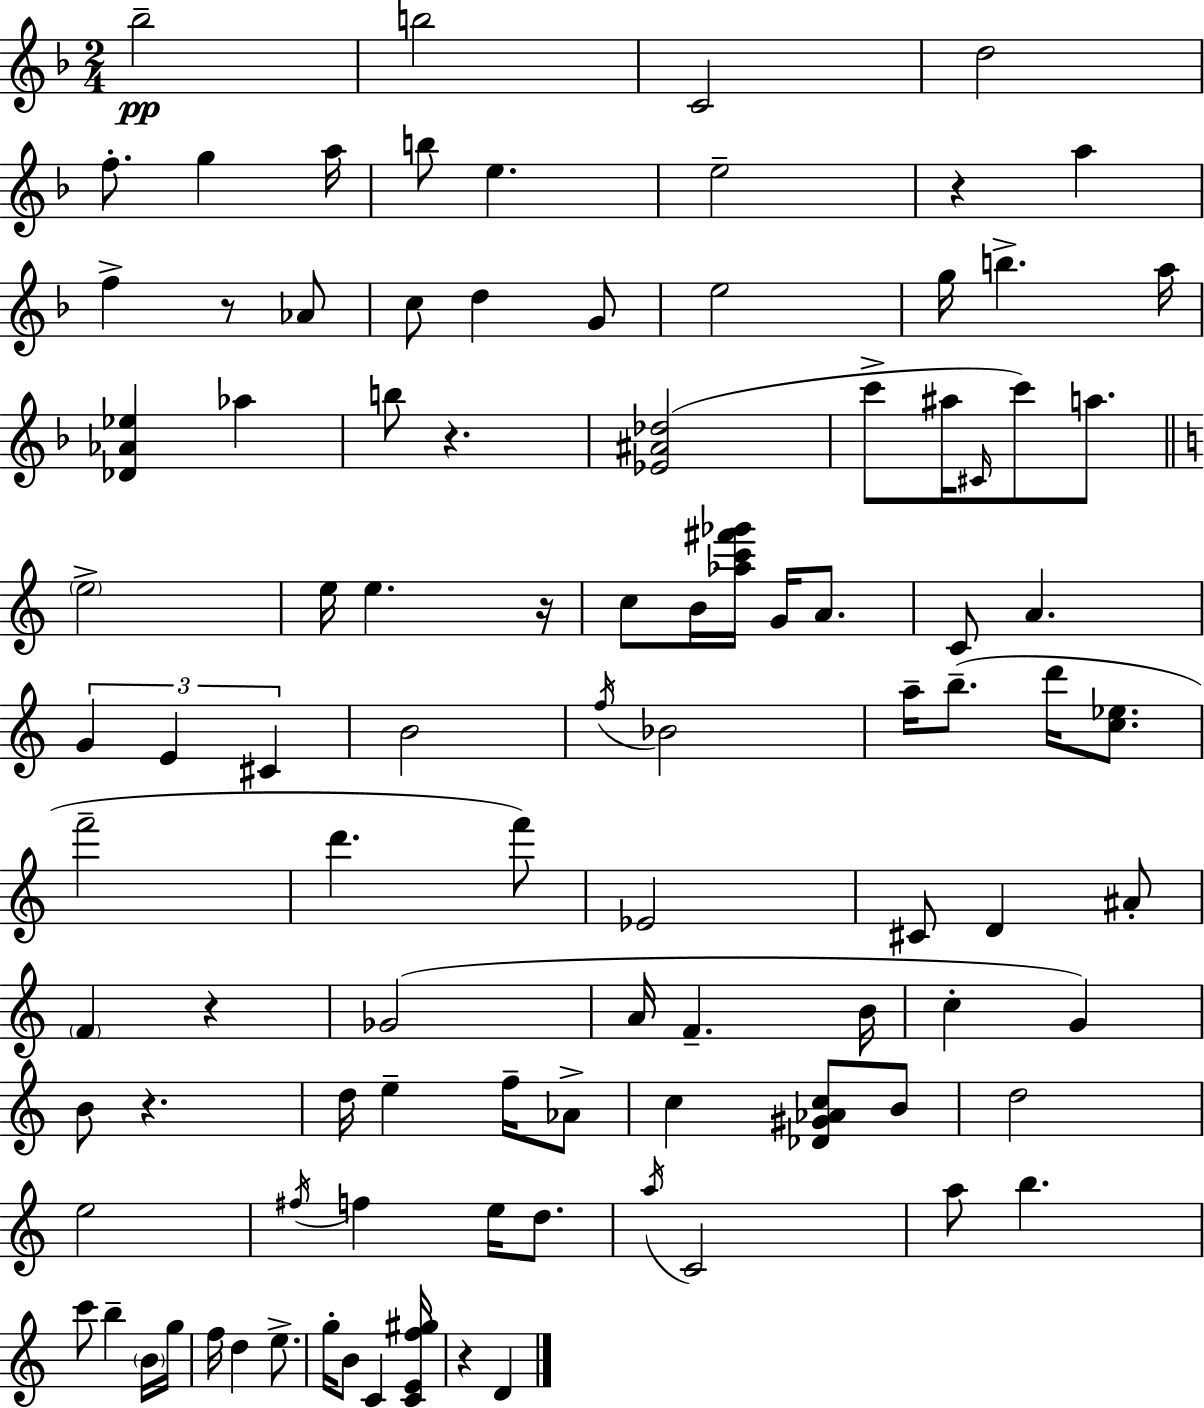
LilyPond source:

{
  \clef treble
  \numericTimeSignature
  \time 2/4
  \key d \minor
  bes''2--\pp | b''2 | c'2 | d''2 | \break f''8.-. g''4 a''16 | b''8 e''4. | e''2-- | r4 a''4 | \break f''4-> r8 aes'8 | c''8 d''4 g'8 | e''2 | g''16 b''4.-> a''16 | \break <des' aes' ees''>4 aes''4 | b''8 r4. | <ees' ais' des''>2( | c'''8-> ais''16 \grace { cis'16 }) c'''8 a''8. | \break \bar "||" \break \key a \minor \parenthesize e''2-> | e''16 e''4. r16 | c''8 b'16 <aes'' c''' fis''' ges'''>16 g'16 a'8. | c'8 a'4. | \break \tuplet 3/2 { g'4 e'4 cis'4 } | b'2 | \acciaccatura { f''16 } bes'2 | a''16-- b''8.--( d'''16 <c'' ees''>8. | \break f'''2-- | d'''4. f'''8) | ees'2 | cis'8 d'4 ais'8-. | \break \parenthesize f'4 r4 | ges'2( | a'16 f'4.-- b'16 | c''4-. g'4) | \break b'8 r4. | d''16 e''4-- f''16-- aes'8-> | c''4 <des' gis' aes' c''>8 b'8 | d''2 | \break e''2 | \acciaccatura { fis''16 } f''4 e''16 d''8. | \acciaccatura { a''16 } c'2 | a''8 b''4. | \break c'''8 b''4-- \parenthesize b'16 g''16 | f''16 d''4 e''8.-> | g''16-. b'8 c'4 <c' e' f'' gis''>16 | r4 d'4 | \break \bar "|."
}